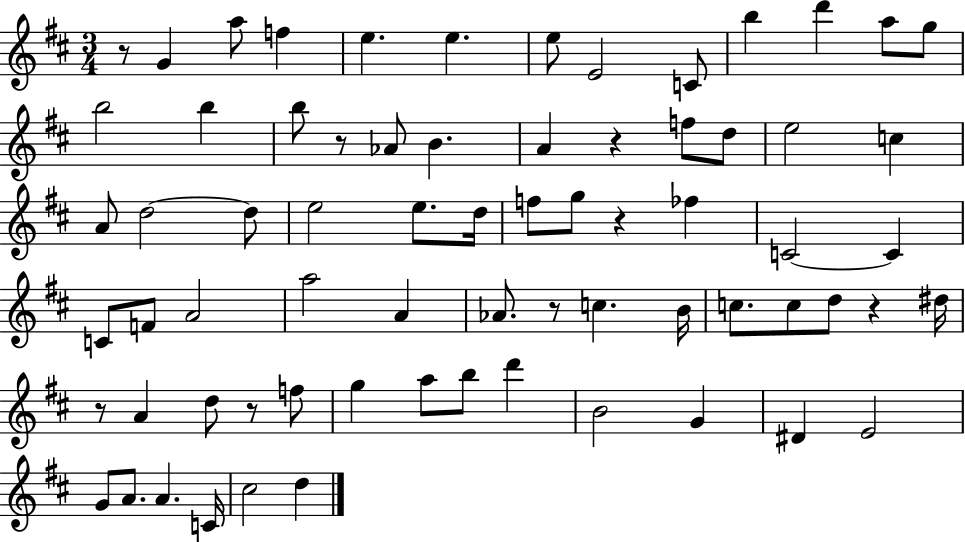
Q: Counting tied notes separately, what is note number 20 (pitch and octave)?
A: D5